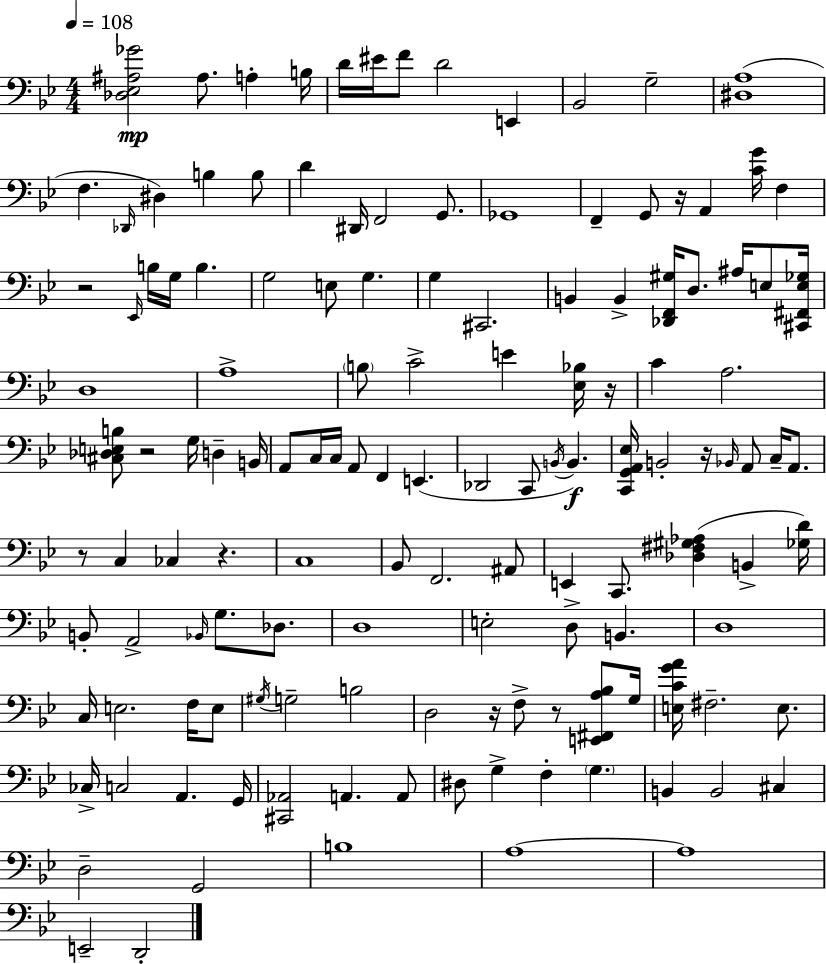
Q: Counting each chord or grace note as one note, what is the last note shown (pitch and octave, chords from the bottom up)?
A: D2